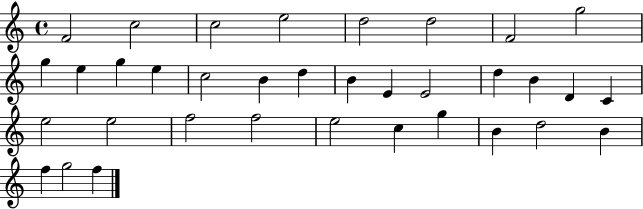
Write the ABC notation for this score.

X:1
T:
M:C
L:1/8
K:C
F4 c4 | c4 e4 | d4 d4 | F4 g4 |
g2 e2 g2 e2 | c4 B2 d2 | B2 E2 E4 | d2 B2 D2 C2 |
e4 e4 | f4 f4 | e4 c2 g2 | B2 d4 B2 |
f2 g4 f2 |]